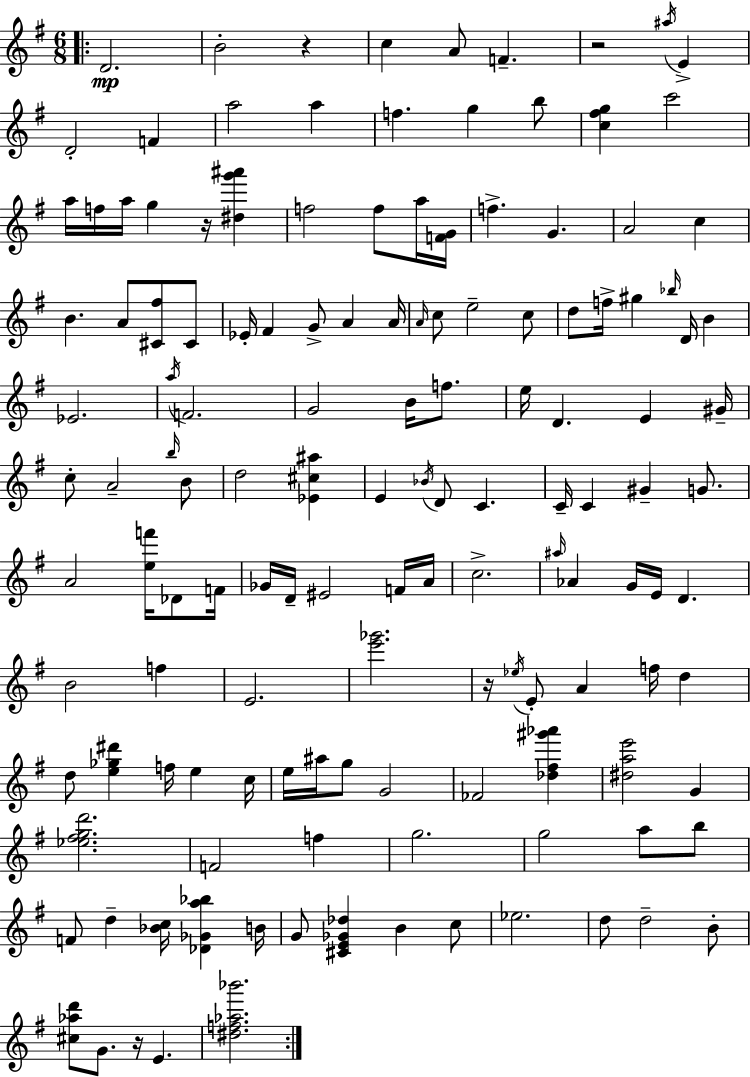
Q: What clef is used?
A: treble